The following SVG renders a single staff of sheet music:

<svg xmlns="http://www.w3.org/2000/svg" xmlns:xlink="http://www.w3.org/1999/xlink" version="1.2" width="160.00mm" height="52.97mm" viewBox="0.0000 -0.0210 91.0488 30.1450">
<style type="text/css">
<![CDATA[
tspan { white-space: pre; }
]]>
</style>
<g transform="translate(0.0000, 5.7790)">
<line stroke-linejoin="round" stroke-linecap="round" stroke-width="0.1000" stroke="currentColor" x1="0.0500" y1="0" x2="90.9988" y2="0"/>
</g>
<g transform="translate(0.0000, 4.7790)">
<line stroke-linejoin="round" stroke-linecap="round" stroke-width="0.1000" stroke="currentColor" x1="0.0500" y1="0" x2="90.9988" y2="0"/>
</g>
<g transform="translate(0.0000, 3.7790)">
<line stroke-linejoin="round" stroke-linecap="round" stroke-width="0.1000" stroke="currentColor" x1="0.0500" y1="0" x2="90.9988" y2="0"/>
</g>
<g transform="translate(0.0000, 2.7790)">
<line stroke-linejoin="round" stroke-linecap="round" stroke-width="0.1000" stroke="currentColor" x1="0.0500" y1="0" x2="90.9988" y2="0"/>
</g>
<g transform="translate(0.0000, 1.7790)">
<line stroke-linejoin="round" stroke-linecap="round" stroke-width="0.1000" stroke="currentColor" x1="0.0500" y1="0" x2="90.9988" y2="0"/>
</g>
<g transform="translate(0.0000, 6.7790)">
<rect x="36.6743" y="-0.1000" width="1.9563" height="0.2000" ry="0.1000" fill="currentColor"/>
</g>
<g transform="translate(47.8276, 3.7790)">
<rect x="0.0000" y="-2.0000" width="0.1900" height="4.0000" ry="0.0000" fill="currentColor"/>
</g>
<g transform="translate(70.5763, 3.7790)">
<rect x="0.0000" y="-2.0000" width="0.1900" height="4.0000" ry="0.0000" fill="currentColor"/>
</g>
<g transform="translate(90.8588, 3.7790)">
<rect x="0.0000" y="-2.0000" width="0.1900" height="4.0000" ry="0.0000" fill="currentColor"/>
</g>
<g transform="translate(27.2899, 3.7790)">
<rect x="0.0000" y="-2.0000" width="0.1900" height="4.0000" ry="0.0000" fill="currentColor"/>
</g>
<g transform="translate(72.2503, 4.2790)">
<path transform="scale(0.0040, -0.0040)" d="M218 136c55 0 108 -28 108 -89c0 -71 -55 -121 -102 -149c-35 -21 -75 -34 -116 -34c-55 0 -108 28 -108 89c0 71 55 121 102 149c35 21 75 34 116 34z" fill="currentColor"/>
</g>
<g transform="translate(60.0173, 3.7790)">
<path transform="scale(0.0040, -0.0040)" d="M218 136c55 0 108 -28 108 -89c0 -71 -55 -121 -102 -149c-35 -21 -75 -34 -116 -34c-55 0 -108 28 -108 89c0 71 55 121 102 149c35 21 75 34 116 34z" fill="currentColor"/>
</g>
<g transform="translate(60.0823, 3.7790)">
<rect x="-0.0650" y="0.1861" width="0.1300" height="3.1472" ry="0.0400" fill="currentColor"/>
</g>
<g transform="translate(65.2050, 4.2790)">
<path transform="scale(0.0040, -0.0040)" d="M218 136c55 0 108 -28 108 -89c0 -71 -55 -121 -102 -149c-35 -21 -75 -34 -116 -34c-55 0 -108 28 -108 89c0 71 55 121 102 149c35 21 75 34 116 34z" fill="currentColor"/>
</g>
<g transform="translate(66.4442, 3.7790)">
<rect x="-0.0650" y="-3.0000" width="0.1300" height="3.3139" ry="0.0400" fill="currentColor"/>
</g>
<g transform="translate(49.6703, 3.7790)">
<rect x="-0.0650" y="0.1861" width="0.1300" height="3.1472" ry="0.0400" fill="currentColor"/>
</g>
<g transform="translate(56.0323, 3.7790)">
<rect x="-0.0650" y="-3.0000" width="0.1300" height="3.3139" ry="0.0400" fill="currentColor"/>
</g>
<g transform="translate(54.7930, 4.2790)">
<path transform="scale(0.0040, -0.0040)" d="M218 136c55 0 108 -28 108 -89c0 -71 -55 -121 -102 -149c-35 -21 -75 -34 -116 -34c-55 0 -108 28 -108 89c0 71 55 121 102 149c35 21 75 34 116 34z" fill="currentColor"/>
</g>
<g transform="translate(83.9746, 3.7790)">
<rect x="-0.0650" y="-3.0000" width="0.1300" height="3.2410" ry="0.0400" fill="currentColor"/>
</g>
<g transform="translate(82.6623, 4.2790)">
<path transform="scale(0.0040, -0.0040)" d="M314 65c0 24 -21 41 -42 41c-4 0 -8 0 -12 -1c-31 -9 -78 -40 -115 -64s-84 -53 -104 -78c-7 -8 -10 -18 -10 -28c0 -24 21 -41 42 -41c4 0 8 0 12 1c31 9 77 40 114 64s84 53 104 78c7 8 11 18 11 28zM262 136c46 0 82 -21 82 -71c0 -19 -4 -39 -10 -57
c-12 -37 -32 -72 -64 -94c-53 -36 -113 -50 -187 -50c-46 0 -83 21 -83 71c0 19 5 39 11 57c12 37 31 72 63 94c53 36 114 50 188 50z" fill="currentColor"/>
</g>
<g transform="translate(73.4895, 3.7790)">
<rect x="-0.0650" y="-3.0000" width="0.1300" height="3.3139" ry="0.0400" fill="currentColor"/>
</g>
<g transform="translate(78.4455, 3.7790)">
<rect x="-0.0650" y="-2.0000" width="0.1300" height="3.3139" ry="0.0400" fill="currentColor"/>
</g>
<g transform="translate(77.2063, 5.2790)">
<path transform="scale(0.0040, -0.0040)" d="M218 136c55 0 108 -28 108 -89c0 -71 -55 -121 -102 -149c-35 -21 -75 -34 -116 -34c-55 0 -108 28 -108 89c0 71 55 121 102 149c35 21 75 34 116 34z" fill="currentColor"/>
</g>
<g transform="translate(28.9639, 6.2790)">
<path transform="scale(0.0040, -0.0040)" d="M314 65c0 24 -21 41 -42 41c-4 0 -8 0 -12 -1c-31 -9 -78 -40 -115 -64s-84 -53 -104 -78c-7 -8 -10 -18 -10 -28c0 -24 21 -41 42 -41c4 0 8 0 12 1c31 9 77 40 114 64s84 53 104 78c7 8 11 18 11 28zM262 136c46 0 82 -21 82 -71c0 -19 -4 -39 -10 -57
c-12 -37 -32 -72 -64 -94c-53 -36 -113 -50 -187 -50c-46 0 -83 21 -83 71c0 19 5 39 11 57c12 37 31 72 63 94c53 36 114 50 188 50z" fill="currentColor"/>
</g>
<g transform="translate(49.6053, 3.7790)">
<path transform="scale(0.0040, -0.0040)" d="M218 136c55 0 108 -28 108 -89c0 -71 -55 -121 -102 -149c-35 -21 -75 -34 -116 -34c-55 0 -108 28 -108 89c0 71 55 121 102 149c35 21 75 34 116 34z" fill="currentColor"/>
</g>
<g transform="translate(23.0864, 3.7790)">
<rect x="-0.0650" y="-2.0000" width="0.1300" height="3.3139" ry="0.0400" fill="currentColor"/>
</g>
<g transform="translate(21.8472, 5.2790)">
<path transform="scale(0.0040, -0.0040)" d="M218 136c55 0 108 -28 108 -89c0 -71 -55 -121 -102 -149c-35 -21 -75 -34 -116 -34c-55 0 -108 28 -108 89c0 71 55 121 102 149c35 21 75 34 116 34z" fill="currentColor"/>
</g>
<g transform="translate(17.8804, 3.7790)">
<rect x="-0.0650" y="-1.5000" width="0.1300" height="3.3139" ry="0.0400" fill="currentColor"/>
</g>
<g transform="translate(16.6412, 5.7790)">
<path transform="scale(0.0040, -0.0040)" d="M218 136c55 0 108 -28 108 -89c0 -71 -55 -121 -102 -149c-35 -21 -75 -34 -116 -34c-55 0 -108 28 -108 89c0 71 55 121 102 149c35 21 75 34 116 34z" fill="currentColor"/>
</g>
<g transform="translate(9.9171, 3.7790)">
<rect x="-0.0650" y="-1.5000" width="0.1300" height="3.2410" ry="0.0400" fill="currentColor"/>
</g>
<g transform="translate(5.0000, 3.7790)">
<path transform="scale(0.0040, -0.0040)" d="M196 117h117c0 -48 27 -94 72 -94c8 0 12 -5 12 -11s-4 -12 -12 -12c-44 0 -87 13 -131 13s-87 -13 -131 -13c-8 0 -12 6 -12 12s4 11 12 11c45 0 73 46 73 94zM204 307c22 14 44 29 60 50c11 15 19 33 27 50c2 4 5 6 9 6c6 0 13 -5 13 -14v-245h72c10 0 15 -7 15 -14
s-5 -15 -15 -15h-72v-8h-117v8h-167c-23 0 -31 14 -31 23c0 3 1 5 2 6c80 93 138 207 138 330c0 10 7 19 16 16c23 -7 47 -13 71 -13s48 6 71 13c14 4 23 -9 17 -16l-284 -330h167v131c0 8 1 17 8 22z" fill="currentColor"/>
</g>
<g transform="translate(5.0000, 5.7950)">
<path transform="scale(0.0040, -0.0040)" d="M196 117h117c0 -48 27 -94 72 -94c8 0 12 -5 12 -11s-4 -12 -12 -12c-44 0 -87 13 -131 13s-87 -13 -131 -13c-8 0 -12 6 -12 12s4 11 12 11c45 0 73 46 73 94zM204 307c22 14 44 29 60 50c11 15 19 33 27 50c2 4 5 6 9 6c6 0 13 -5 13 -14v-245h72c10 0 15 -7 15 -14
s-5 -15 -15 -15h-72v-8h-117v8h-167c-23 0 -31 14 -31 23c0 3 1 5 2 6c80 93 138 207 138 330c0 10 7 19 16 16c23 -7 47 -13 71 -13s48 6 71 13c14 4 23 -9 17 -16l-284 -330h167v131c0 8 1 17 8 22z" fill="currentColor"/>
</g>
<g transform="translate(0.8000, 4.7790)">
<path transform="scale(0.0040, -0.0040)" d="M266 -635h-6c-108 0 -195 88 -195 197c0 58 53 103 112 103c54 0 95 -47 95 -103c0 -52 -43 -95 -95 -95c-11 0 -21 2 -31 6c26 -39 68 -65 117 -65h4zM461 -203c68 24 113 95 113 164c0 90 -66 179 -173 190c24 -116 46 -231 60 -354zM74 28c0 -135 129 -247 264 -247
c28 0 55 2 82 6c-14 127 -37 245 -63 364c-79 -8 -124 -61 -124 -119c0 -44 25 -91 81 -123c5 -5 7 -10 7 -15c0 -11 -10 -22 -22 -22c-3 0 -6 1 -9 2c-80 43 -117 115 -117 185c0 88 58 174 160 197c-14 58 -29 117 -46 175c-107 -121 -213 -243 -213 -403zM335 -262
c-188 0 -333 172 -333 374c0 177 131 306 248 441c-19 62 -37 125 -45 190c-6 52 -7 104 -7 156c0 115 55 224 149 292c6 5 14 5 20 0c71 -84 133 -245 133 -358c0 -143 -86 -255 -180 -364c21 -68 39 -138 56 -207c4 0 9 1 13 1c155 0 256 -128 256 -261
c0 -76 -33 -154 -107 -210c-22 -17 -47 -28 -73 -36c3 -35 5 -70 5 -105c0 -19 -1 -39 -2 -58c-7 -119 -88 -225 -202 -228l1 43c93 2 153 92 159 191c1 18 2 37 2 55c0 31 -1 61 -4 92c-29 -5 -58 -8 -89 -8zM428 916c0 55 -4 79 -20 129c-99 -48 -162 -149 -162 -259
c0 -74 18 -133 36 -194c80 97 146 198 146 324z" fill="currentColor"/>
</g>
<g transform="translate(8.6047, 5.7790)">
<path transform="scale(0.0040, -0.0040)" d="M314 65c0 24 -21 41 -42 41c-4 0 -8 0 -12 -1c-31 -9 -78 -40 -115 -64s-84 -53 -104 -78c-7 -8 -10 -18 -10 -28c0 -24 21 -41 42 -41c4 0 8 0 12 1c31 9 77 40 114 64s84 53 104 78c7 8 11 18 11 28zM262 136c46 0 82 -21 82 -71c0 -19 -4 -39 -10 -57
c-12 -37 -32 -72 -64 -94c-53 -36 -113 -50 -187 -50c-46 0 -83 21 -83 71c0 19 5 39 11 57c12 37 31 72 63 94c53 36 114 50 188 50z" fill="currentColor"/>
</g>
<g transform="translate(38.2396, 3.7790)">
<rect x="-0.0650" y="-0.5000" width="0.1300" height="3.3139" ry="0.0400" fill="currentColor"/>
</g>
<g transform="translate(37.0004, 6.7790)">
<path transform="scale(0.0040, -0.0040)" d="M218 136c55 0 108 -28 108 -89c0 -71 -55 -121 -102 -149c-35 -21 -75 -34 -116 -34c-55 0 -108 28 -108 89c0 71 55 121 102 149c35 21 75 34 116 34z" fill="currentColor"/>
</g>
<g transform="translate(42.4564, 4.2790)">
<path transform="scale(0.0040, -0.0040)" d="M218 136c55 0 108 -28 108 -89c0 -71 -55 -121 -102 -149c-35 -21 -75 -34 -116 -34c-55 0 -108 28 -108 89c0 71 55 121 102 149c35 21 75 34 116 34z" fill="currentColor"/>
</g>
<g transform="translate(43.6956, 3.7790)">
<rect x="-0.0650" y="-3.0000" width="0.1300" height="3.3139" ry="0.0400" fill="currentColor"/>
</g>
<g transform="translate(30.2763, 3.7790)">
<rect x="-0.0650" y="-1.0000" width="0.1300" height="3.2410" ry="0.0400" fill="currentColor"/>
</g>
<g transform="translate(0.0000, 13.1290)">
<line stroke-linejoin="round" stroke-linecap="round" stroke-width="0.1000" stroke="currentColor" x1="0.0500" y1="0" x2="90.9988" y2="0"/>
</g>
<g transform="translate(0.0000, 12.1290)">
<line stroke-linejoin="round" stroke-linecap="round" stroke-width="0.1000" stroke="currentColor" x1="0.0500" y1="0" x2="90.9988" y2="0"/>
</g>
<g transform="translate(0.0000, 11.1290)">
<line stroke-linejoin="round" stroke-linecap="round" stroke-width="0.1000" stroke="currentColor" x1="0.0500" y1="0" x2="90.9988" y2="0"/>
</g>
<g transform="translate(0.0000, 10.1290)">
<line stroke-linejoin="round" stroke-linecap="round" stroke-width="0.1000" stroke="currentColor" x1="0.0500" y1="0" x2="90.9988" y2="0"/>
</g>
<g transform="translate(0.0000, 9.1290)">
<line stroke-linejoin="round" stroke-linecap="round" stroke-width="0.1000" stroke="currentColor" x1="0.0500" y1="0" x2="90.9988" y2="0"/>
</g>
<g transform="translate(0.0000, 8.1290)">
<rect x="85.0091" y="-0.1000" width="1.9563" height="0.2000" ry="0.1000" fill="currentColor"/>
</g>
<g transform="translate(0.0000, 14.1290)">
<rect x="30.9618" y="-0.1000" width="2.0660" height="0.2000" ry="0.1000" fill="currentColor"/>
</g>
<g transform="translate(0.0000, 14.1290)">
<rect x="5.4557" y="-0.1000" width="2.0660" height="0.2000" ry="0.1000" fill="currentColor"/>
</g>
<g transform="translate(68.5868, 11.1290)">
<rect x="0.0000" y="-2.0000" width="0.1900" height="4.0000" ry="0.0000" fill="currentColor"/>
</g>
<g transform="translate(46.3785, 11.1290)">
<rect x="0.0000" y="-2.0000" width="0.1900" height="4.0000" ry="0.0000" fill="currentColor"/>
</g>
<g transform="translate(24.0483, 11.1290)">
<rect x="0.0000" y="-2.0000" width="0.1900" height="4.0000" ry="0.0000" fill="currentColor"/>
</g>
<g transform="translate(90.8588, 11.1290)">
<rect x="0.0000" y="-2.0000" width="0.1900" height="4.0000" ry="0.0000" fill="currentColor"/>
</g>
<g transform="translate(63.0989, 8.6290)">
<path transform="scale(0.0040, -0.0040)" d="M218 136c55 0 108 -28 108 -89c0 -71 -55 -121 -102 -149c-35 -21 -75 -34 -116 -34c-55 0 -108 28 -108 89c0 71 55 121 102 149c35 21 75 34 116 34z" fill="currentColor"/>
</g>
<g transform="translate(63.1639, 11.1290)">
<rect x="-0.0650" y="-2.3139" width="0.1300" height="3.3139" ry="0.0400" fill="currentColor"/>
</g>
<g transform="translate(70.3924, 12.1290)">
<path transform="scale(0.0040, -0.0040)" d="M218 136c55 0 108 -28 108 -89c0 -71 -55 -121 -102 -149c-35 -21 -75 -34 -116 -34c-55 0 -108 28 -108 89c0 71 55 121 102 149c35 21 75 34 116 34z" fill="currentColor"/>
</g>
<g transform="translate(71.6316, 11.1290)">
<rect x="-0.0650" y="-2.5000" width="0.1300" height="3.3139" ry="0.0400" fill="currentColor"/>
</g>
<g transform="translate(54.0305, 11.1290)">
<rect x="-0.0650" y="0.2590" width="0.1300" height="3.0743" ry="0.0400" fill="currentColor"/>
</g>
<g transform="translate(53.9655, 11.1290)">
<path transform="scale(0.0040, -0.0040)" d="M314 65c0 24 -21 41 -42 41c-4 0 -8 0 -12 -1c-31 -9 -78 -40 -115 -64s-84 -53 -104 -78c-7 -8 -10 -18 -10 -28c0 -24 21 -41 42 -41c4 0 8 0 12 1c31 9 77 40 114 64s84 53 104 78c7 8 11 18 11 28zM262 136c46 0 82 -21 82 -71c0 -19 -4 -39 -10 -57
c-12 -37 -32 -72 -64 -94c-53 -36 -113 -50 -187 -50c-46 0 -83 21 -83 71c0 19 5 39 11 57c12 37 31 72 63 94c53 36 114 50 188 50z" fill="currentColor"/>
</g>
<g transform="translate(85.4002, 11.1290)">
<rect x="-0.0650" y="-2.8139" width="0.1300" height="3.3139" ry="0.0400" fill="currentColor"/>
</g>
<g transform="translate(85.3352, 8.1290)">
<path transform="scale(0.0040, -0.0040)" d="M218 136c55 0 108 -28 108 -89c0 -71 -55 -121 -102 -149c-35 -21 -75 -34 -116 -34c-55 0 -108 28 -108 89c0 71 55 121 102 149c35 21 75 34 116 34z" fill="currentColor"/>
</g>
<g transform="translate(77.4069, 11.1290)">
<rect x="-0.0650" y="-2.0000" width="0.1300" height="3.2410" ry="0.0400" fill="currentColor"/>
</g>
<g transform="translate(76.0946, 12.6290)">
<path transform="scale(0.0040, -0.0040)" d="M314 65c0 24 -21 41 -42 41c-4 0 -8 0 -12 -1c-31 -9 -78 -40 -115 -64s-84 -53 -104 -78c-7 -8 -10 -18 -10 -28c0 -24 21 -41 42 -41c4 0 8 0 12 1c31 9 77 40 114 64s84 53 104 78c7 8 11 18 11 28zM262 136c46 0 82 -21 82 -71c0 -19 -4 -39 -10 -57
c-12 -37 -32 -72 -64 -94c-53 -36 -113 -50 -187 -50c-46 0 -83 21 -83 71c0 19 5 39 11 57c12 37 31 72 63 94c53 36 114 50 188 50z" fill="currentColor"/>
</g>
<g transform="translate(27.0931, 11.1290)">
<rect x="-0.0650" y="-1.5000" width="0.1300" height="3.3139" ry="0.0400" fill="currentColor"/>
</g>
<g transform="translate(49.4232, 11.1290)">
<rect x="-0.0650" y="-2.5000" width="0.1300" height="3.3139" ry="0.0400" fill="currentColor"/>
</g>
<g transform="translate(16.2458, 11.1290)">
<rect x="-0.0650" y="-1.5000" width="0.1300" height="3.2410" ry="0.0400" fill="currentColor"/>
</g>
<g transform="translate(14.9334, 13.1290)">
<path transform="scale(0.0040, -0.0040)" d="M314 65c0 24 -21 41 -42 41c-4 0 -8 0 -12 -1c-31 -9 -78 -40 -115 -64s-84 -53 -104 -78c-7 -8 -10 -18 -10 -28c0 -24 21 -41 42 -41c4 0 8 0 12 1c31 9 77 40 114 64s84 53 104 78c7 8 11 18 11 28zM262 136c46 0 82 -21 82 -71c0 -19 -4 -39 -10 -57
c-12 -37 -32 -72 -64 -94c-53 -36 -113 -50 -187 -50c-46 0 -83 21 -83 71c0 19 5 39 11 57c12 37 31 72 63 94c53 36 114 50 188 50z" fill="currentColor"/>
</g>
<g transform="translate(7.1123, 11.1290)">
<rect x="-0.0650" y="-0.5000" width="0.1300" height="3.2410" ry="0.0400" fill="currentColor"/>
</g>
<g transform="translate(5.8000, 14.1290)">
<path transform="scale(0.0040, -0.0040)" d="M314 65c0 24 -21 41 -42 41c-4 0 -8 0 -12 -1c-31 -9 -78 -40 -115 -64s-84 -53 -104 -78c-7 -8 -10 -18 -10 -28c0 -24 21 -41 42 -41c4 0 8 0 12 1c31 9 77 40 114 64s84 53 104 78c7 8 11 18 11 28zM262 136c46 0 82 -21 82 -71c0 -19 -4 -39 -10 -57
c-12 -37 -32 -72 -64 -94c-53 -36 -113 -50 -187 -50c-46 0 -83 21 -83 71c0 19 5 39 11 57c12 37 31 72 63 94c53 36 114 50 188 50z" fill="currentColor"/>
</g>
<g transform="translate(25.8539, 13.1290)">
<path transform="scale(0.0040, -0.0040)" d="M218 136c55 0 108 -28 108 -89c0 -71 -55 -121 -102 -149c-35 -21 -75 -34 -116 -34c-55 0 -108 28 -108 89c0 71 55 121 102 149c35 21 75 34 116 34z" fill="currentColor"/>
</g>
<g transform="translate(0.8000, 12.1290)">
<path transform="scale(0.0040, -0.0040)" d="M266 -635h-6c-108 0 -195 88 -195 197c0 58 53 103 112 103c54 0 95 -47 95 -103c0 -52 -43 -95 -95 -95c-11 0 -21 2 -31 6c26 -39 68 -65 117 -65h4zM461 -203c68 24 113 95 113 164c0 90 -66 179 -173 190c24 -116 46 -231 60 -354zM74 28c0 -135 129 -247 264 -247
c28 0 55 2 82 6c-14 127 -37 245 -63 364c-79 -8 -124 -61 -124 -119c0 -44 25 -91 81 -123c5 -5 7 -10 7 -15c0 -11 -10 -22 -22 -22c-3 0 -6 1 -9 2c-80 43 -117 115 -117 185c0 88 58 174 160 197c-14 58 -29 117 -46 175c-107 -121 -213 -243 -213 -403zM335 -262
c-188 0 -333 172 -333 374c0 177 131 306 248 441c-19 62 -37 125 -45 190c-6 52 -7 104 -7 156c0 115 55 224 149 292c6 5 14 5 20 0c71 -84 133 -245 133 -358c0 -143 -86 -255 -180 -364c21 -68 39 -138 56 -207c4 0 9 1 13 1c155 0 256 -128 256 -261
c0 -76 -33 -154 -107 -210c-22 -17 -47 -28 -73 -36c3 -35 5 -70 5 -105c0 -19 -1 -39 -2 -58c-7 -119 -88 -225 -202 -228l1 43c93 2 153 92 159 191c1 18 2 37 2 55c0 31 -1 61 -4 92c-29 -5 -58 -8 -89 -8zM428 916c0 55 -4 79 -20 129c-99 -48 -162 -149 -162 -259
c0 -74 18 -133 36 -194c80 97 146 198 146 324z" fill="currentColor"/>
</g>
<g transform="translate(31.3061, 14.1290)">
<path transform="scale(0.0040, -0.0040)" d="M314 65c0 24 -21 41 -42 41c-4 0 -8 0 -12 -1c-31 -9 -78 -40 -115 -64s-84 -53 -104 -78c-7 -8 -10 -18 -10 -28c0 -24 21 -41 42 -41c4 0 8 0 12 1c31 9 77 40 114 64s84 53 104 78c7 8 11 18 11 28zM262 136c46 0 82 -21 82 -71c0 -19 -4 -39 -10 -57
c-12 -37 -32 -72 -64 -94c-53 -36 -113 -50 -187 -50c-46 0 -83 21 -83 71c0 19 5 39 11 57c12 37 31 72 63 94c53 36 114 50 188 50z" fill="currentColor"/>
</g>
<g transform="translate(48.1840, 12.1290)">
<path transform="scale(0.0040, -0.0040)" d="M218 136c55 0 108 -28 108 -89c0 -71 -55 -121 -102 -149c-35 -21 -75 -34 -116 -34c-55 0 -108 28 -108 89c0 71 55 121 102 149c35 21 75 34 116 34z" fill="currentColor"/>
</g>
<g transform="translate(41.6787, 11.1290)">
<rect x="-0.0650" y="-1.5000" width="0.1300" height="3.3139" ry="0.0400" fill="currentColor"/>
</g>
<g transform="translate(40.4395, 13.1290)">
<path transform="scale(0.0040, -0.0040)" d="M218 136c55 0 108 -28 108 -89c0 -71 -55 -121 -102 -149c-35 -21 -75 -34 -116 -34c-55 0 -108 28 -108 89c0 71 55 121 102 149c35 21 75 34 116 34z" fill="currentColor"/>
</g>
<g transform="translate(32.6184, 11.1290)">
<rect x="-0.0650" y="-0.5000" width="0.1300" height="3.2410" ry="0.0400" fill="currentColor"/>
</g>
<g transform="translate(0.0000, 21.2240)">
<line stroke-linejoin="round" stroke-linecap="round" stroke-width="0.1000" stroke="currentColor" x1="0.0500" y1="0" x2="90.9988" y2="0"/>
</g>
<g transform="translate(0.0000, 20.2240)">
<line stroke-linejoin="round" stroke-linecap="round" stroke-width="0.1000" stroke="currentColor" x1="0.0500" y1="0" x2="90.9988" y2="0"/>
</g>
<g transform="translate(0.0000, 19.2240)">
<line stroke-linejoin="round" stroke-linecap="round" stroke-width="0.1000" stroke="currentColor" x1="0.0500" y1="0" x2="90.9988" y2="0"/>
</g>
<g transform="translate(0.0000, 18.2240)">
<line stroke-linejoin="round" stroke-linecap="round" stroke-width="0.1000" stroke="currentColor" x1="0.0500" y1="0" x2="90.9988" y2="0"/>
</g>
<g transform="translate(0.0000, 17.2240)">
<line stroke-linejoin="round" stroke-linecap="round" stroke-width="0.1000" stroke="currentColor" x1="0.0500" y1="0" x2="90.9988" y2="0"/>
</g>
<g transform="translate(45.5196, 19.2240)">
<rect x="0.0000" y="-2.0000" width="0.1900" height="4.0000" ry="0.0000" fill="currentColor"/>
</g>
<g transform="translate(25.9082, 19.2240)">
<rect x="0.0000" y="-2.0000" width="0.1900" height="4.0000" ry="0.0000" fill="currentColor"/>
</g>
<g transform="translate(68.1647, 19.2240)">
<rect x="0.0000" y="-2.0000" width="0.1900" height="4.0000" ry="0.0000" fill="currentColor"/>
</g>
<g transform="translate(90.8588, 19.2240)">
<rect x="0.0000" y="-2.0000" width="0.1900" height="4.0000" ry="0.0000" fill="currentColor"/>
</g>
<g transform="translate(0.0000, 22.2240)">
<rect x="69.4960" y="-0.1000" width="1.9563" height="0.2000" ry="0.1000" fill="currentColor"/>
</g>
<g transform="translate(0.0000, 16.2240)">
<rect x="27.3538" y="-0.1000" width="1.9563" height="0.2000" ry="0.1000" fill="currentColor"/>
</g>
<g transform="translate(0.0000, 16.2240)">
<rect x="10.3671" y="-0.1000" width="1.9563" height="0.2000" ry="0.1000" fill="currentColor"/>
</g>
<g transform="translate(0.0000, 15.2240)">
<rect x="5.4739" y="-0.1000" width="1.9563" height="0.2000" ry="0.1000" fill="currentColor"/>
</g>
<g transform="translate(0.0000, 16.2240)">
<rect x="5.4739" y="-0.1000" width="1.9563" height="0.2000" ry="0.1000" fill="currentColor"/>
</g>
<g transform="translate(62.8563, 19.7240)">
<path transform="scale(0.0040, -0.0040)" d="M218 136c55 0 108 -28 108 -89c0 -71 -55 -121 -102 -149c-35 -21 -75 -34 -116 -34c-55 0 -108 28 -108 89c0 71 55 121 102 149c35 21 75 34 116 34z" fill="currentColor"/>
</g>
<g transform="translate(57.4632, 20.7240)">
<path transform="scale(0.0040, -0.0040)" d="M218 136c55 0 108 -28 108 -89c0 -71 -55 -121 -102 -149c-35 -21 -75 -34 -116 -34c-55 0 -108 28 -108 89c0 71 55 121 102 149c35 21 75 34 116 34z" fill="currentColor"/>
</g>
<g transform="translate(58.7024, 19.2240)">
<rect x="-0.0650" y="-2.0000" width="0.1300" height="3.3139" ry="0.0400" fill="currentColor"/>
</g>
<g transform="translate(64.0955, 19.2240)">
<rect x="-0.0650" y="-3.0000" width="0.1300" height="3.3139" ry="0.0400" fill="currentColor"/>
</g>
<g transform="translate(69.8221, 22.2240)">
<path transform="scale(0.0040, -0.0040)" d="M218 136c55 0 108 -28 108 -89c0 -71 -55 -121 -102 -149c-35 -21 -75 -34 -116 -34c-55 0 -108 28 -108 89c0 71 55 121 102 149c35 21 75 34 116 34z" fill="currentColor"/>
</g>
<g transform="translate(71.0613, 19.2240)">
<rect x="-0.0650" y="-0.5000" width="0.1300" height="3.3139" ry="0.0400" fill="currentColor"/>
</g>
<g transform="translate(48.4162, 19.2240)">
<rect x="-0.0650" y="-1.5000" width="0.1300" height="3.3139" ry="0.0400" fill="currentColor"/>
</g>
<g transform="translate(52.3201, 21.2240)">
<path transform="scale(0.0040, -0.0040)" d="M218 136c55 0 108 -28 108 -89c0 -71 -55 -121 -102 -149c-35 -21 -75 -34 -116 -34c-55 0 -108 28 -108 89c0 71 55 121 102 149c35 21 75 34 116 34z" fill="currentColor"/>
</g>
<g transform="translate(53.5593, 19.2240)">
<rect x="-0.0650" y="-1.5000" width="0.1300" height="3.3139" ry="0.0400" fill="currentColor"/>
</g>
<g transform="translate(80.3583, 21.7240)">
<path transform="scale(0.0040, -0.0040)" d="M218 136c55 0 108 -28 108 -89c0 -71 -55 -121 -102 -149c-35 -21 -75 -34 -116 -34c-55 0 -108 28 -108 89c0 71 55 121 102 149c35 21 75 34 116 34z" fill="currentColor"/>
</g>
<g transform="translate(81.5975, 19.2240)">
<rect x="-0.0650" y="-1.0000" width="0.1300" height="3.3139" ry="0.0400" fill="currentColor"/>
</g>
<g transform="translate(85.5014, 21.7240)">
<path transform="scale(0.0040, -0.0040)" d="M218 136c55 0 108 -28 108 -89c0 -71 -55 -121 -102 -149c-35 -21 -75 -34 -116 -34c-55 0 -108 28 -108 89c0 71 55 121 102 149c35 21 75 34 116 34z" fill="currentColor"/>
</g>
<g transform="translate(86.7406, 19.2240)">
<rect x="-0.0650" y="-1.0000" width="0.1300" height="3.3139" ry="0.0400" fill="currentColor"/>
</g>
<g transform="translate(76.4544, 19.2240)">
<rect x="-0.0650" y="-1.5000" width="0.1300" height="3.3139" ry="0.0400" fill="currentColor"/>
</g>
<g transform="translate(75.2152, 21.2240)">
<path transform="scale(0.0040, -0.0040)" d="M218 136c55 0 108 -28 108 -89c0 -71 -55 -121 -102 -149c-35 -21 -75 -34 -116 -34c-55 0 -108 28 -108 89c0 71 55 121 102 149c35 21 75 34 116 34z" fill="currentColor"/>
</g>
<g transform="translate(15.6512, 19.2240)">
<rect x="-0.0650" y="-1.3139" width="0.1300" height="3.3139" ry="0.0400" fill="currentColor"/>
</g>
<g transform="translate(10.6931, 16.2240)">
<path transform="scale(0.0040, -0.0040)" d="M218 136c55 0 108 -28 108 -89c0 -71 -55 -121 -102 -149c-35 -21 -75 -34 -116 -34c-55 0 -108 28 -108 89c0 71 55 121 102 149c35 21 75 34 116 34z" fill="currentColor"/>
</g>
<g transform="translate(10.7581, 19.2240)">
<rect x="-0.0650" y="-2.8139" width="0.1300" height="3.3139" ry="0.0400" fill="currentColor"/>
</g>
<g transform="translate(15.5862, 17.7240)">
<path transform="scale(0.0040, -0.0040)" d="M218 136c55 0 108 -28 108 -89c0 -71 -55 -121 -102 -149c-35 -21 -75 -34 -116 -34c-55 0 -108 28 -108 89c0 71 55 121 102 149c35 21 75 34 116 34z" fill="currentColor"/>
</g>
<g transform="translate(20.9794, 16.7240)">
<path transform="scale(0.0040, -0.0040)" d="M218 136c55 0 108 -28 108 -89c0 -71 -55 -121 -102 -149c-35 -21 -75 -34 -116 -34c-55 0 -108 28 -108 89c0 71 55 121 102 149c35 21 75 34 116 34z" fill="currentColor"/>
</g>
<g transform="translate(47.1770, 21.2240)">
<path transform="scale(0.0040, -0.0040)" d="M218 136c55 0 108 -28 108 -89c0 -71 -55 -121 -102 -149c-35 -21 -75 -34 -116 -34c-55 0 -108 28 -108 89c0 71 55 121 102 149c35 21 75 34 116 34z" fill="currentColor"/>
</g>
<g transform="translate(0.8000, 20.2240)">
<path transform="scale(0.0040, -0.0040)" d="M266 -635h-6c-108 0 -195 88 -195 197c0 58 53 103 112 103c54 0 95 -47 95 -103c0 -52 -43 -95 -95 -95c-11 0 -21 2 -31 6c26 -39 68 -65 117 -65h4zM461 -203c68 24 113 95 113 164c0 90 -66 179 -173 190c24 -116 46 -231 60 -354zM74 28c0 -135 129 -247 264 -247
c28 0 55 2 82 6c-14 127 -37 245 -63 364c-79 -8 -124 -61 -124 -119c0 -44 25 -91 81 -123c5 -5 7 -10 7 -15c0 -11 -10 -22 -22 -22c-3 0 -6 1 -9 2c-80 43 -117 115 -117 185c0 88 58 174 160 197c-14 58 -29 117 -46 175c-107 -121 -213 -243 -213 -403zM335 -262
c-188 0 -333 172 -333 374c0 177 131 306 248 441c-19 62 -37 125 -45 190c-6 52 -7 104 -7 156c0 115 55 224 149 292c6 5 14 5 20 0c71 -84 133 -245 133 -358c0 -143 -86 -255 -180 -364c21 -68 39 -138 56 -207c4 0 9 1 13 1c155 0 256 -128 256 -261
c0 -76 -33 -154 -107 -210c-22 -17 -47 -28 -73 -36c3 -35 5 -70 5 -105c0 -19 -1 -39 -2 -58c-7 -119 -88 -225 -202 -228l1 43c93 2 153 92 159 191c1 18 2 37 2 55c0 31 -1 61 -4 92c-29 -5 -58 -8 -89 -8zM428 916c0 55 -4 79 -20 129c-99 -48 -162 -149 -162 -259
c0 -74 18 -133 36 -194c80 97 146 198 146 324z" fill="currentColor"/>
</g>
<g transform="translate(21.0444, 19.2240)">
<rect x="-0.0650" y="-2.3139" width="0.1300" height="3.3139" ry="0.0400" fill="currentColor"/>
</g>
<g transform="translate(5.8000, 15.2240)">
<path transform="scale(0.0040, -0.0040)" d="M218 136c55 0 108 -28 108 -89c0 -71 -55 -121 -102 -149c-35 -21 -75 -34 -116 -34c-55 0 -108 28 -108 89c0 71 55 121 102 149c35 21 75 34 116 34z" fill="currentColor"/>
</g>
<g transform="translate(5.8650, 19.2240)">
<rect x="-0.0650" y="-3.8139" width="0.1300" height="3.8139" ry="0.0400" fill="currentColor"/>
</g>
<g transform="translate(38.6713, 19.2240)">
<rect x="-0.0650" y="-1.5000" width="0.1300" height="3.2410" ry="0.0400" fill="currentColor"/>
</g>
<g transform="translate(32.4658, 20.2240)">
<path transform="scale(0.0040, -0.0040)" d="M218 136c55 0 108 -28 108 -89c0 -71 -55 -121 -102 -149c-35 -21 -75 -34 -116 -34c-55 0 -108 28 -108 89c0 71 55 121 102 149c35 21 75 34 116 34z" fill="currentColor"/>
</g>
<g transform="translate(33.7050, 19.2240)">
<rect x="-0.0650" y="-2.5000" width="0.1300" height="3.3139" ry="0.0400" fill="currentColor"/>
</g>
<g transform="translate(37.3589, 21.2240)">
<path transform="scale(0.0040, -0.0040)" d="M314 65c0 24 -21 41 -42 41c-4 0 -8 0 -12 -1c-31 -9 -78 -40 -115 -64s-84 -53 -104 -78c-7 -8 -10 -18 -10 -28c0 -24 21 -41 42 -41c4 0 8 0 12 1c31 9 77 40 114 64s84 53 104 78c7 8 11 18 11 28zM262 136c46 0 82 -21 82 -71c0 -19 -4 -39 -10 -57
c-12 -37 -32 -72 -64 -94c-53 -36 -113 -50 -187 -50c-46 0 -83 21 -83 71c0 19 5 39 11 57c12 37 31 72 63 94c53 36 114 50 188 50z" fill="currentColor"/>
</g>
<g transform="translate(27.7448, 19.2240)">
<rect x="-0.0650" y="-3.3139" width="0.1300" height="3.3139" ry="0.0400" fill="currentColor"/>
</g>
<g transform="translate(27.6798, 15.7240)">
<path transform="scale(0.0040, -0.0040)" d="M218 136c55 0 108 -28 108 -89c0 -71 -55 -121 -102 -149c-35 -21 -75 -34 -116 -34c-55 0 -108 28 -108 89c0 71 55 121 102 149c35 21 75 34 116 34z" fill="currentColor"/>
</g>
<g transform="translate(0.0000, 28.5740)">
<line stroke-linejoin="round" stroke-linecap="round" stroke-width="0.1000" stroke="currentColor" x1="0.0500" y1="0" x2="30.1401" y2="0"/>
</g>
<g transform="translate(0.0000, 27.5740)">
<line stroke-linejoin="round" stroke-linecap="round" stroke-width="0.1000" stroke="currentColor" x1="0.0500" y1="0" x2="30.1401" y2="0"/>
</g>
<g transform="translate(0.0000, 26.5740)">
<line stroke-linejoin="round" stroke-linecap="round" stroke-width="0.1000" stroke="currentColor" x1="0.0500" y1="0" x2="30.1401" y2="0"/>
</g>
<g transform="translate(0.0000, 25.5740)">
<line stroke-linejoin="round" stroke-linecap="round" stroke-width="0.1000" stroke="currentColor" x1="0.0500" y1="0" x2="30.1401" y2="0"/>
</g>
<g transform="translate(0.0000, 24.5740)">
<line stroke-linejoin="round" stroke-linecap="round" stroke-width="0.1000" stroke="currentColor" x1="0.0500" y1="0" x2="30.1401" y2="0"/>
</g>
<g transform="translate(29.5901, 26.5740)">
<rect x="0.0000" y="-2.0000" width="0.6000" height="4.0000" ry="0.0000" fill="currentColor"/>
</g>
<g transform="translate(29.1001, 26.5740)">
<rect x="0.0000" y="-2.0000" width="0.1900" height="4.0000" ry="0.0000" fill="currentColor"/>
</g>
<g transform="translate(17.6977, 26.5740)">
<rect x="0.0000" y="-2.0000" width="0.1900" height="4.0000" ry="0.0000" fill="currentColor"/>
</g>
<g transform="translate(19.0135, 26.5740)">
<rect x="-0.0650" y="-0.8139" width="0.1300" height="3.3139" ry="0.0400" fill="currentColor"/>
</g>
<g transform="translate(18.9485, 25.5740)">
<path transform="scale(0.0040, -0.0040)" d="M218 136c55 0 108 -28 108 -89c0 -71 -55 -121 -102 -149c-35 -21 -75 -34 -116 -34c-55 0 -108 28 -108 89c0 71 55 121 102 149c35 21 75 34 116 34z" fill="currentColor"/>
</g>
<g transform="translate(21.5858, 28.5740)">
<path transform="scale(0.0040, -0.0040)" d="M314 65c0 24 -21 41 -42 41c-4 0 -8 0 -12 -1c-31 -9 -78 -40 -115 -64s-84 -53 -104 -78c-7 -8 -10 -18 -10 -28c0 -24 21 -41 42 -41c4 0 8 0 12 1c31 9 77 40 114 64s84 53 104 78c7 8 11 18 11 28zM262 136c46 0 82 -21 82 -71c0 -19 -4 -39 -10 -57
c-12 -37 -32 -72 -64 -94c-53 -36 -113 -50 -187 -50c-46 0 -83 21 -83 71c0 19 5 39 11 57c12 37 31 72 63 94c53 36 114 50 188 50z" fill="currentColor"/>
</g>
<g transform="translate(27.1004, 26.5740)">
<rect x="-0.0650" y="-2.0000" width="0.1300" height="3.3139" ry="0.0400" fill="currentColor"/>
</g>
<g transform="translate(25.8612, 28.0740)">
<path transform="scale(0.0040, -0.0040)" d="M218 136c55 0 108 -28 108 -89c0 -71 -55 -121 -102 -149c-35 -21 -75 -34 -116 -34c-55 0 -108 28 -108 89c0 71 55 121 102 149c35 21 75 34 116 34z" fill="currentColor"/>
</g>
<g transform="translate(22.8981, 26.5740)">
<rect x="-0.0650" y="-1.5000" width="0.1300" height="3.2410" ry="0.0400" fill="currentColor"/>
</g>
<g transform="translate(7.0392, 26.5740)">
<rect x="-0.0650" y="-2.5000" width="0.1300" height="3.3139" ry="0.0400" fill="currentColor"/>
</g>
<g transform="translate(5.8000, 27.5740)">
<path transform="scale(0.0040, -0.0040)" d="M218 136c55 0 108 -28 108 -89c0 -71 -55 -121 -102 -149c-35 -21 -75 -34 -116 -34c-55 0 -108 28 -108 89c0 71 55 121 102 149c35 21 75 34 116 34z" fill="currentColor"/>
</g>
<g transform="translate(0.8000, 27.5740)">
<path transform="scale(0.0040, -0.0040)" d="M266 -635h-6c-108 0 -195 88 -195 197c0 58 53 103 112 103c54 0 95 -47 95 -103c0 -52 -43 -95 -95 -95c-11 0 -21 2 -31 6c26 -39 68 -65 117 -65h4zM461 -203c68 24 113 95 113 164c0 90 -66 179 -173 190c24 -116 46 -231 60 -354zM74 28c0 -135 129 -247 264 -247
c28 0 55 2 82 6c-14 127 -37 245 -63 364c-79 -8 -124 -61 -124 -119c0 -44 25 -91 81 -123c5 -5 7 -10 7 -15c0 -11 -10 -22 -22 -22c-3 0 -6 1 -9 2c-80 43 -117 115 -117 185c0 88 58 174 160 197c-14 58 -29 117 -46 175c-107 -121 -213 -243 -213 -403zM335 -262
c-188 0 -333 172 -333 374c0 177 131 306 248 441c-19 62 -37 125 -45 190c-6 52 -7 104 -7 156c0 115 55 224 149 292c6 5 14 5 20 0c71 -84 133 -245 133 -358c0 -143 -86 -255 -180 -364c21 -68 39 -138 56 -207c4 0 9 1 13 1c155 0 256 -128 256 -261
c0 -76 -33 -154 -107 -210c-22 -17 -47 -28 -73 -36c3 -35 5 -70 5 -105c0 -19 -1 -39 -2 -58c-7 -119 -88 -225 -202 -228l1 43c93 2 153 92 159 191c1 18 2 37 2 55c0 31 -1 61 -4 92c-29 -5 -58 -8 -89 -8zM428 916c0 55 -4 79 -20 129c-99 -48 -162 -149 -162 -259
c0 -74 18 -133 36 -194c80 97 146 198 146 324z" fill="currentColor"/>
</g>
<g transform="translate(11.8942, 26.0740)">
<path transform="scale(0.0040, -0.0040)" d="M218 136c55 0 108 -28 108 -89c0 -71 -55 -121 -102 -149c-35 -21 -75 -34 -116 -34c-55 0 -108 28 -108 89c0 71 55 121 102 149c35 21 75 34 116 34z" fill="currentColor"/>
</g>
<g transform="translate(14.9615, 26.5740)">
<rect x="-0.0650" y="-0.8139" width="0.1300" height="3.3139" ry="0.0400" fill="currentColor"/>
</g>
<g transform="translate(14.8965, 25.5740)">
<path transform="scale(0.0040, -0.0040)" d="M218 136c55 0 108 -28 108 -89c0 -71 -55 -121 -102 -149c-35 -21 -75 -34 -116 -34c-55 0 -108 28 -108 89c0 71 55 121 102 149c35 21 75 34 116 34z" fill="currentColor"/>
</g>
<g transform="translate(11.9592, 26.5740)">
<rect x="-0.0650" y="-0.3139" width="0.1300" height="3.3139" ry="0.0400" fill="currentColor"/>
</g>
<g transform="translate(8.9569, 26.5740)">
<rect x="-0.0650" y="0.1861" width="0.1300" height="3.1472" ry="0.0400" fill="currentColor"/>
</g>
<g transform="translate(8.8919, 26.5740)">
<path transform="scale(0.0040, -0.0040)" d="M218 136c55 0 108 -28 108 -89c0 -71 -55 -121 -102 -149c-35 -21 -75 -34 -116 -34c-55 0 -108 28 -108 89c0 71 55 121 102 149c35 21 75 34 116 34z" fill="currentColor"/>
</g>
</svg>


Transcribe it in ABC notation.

X:1
T:
M:4/4
L:1/8
K:C
E4 E2 F2 | D4 C2 A2 | B2 A2 B2 A2 | A2 F2 A4 |
C4 E4 | E2 C4 E2 | G2 B4 g2 | G2 F4 a2 |
c'2 a2 e2 g2 | b2 G2 E4 | E2 E2 F2 A2 | C2 E2 D2 D2 |
G2 B2 c2 d2 | d2 E4 F2 |]